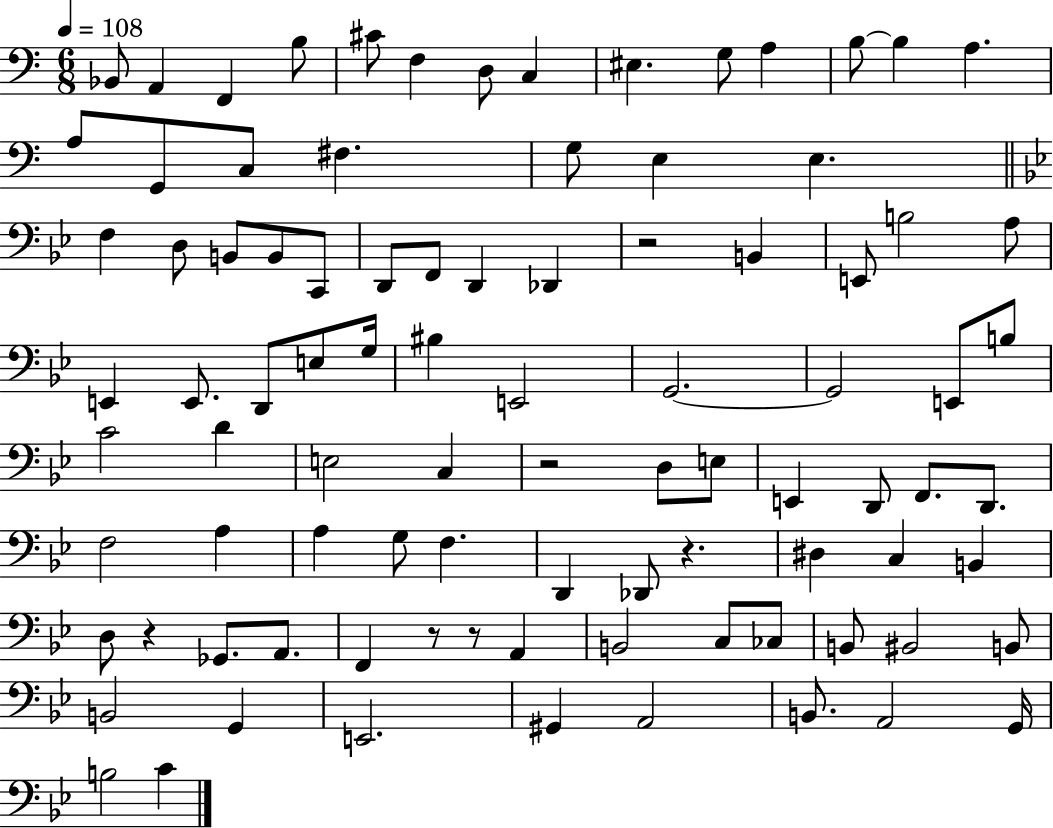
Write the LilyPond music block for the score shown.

{
  \clef bass
  \numericTimeSignature
  \time 6/8
  \key c \major
  \tempo 4 = 108
  bes,8 a,4 f,4 b8 | cis'8 f4 d8 c4 | eis4. g8 a4 | b8~ b4 a4. | \break a8 g,8 c8 fis4. | g8 e4 e4. | \bar "||" \break \key g \minor f4 d8 b,8 b,8 c,8 | d,8 f,8 d,4 des,4 | r2 b,4 | e,8 b2 a8 | \break e,4 e,8. d,8 e8 g16 | bis4 e,2 | g,2.~ | g,2 e,8 b8 | \break c'2 d'4 | e2 c4 | r2 d8 e8 | e,4 d,8 f,8. d,8. | \break f2 a4 | a4 g8 f4. | d,4 des,8 r4. | dis4 c4 b,4 | \break d8 r4 ges,8. a,8. | f,4 r8 r8 a,4 | b,2 c8 ces8 | b,8 bis,2 b,8 | \break b,2 g,4 | e,2. | gis,4 a,2 | b,8. a,2 g,16 | \break b2 c'4 | \bar "|."
}